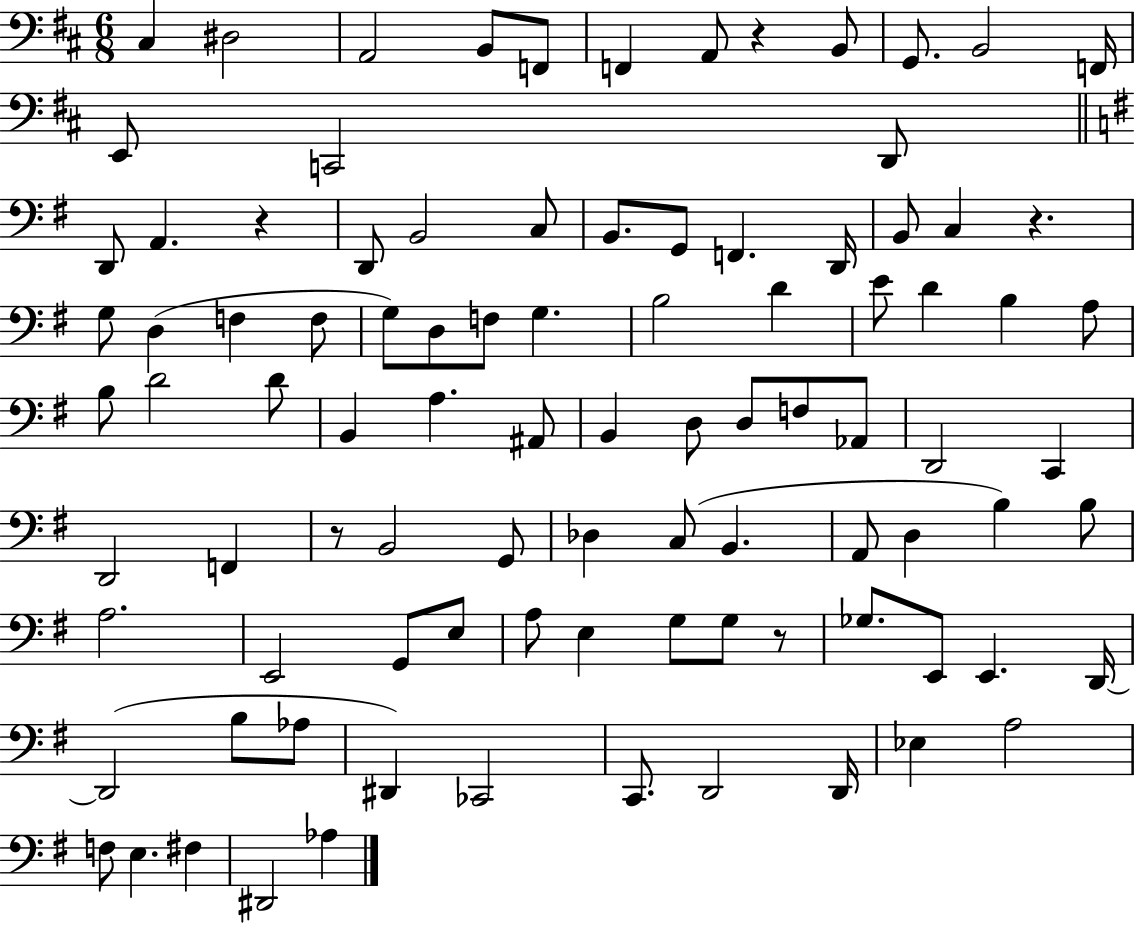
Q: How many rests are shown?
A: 5